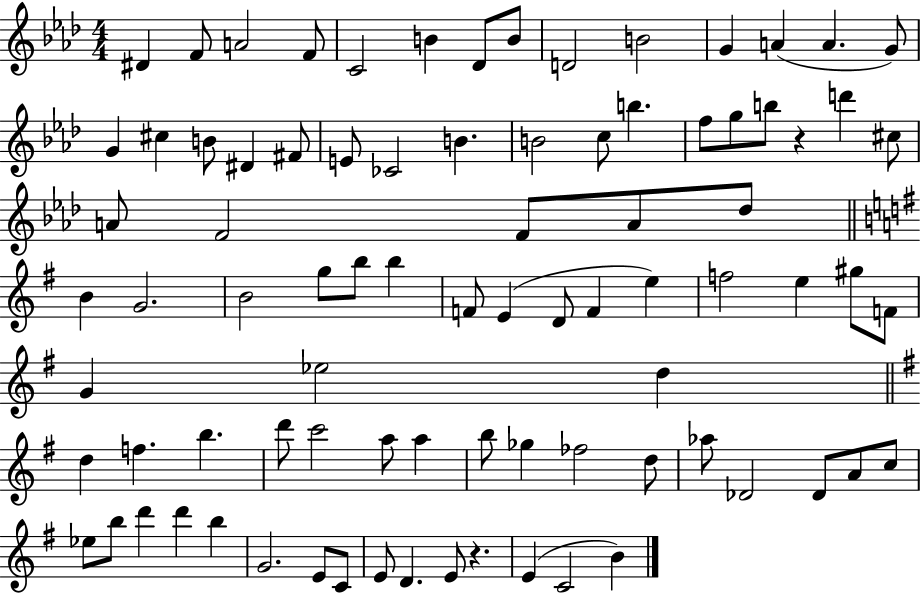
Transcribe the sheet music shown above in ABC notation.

X:1
T:
M:4/4
L:1/8
K:Ab
^D2 F =A4 F | C4 =B2 D =B | =D4 =B4 | G2 (=A2 =A3 G) |
G2 ^c2 =B ^D2 ^F | =E _C4 =B3 | =B4 c =b3 | f g =b z2 =d'2 ^c |
=A F4 F =A d ||
K:G
B2 G6 | B4 g b b2 | =F (E2 D =F2 e2) | =f4 e2 ^g =F |
G2 _e4 d2 ||
K:G
d2 =f3 b3 | d' c'4 a a2 | b _g2 _f4 d | _a _D4 _D =A c |
_e b d'2 d'2 b2 | G6 E C | E D3 E z3 | (E2 C4 B2) |]